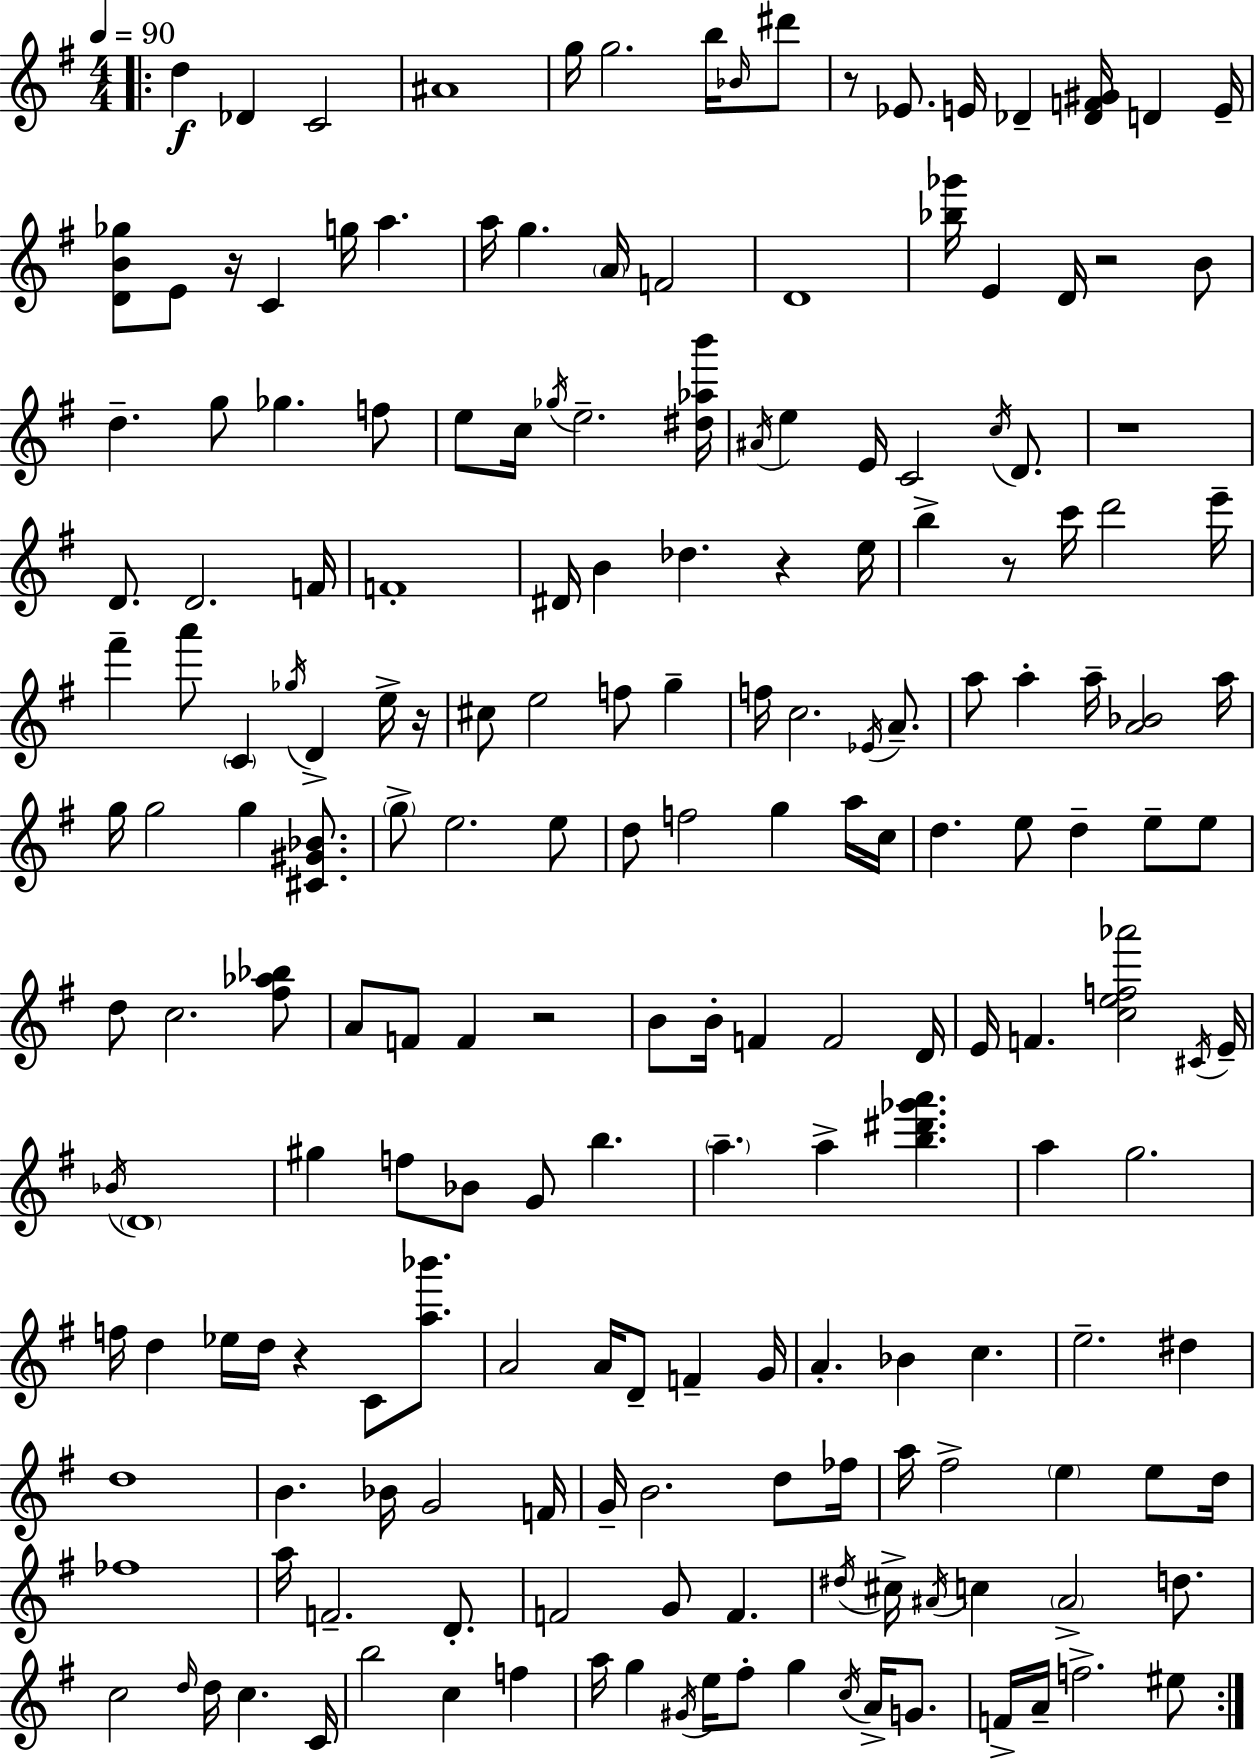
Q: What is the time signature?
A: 4/4